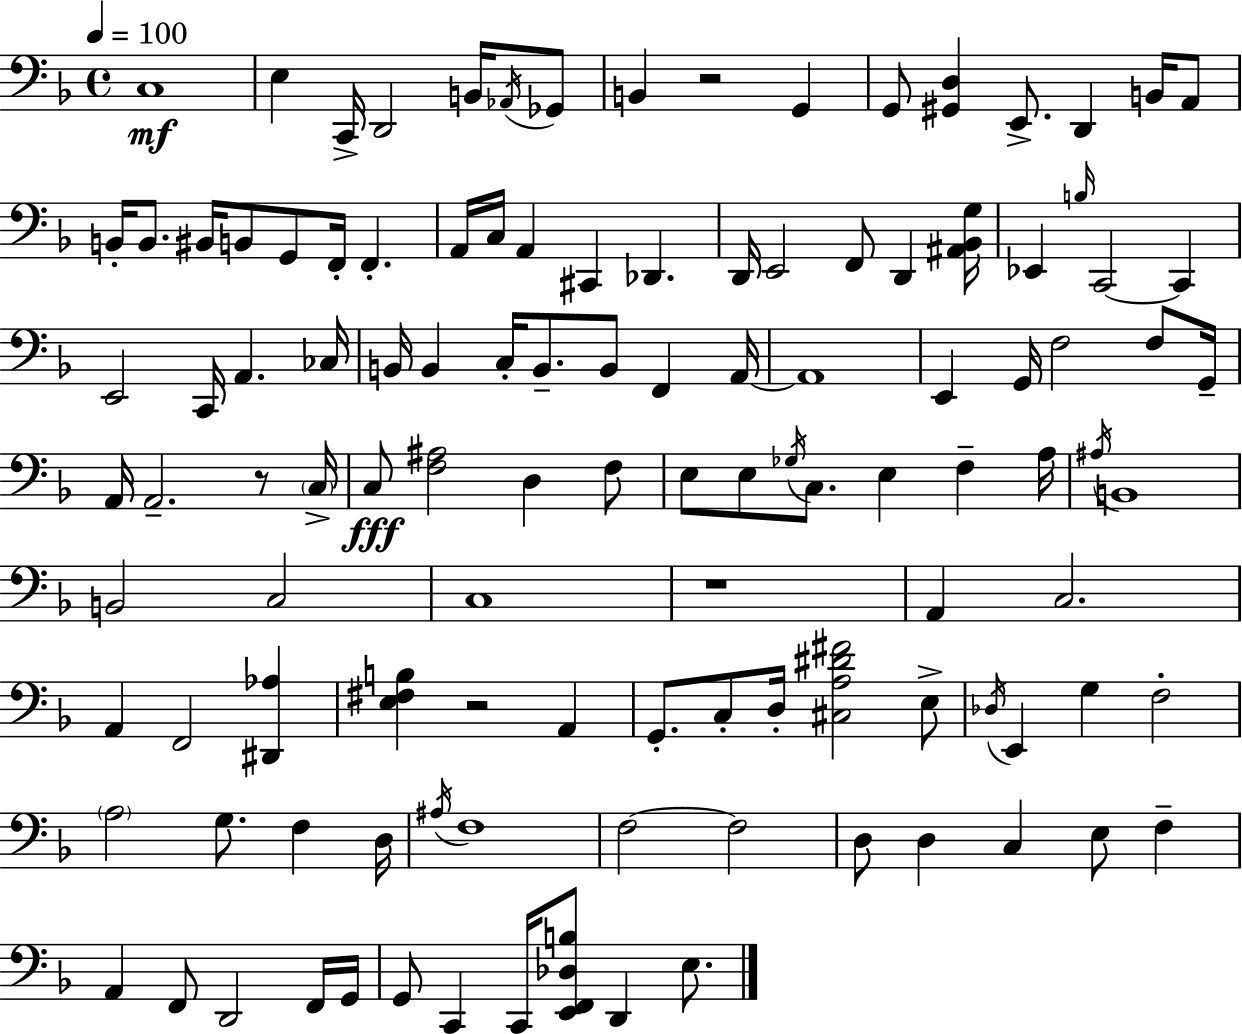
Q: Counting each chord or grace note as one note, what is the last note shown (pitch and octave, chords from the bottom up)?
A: E3